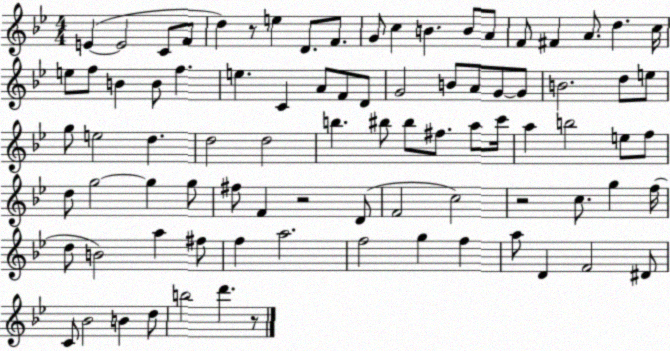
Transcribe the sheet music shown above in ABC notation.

X:1
T:
M:4/4
L:1/8
K:Bb
(=E2- =E4 C F | d2) z =e2 D3/2 F3/2 | G c2 =B3 =B A | F ^F2 A3/2 d3 c/2 |
=e f =B2 =B f3 | =e3 C2 A F D | G4 =B A G- G | =B6 d =e |
g =e4 d3 | d4 d4 | =b3 ^b ^b ^f3/2 a c'/2 | a2 =b4 =e f |
d g4- g2 g | ^f =F2 z4 (D | F4 c4) | z4 c3/2 g2 (f/2 |
d =B4) a2 ^f | f2 a6 | f4 g2 f2 | a D2 F4 ^D |
C B4 =B2 d | =b4 d'3 z |]